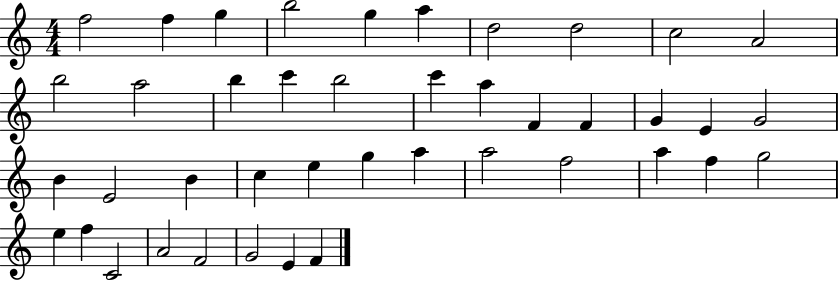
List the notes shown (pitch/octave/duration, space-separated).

F5/h F5/q G5/q B5/h G5/q A5/q D5/h D5/h C5/h A4/h B5/h A5/h B5/q C6/q B5/h C6/q A5/q F4/q F4/q G4/q E4/q G4/h B4/q E4/h B4/q C5/q E5/q G5/q A5/q A5/h F5/h A5/q F5/q G5/h E5/q F5/q C4/h A4/h F4/h G4/h E4/q F4/q